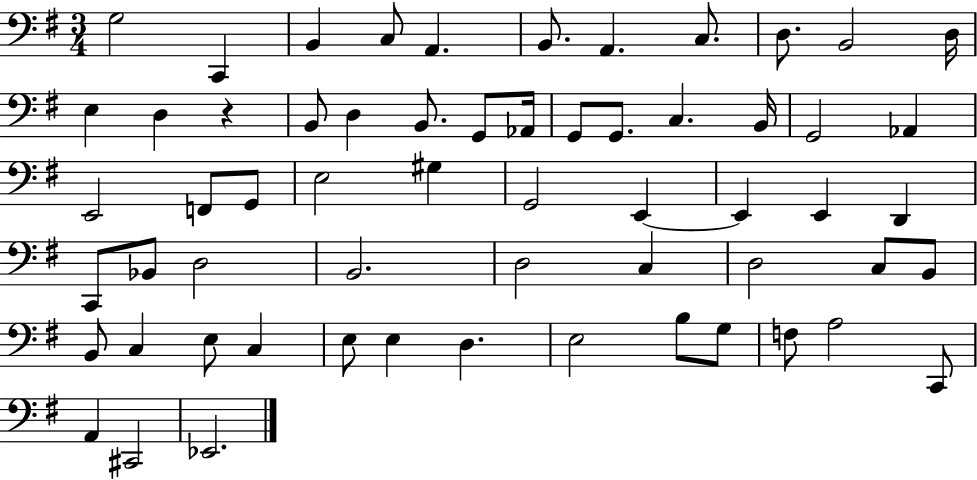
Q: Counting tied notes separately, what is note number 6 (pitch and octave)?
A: B2